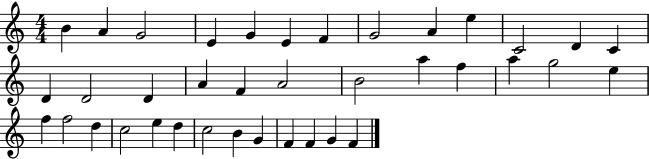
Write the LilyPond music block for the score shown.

{
  \clef treble
  \numericTimeSignature
  \time 4/4
  \key c \major
  b'4 a'4 g'2 | e'4 g'4 e'4 f'4 | g'2 a'4 e''4 | c'2 d'4 c'4 | \break d'4 d'2 d'4 | a'4 f'4 a'2 | b'2 a''4 f''4 | a''4 g''2 e''4 | \break f''4 f''2 d''4 | c''2 e''4 d''4 | c''2 b'4 g'4 | f'4 f'4 g'4 f'4 | \break \bar "|."
}